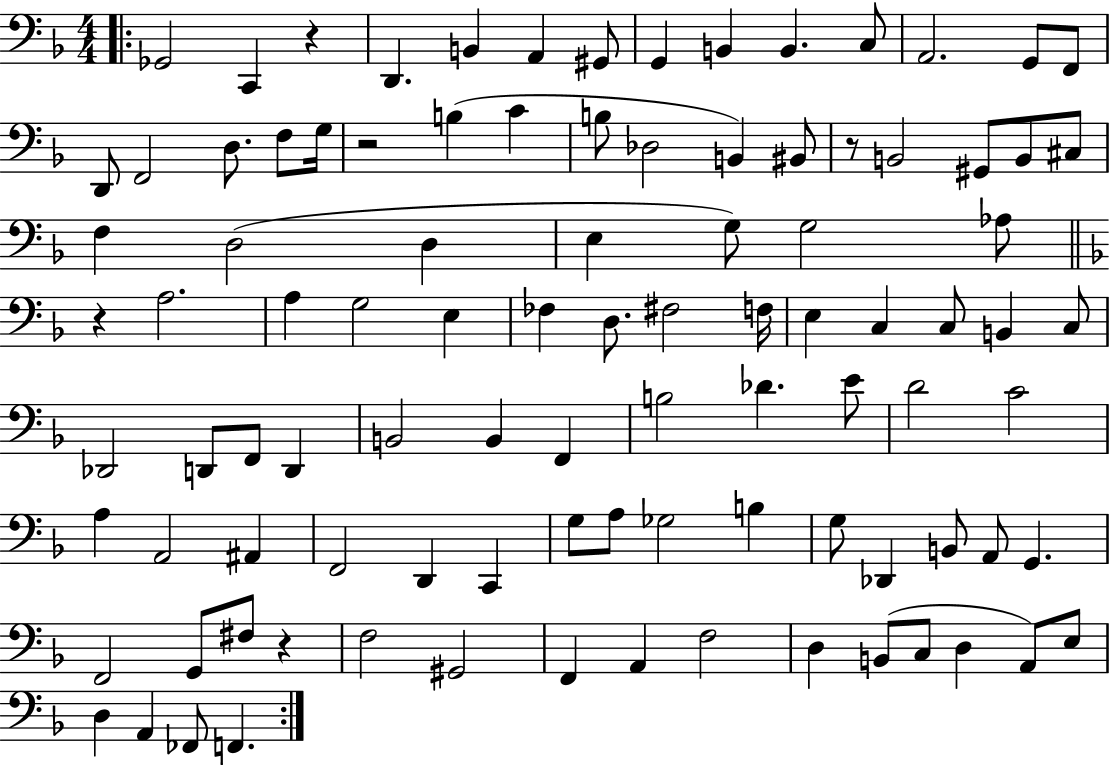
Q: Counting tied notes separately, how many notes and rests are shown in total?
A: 98